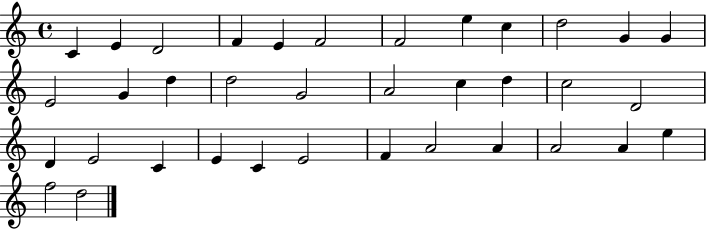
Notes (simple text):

C4/q E4/q D4/h F4/q E4/q F4/h F4/h E5/q C5/q D5/h G4/q G4/q E4/h G4/q D5/q D5/h G4/h A4/h C5/q D5/q C5/h D4/h D4/q E4/h C4/q E4/q C4/q E4/h F4/q A4/h A4/q A4/h A4/q E5/q F5/h D5/h